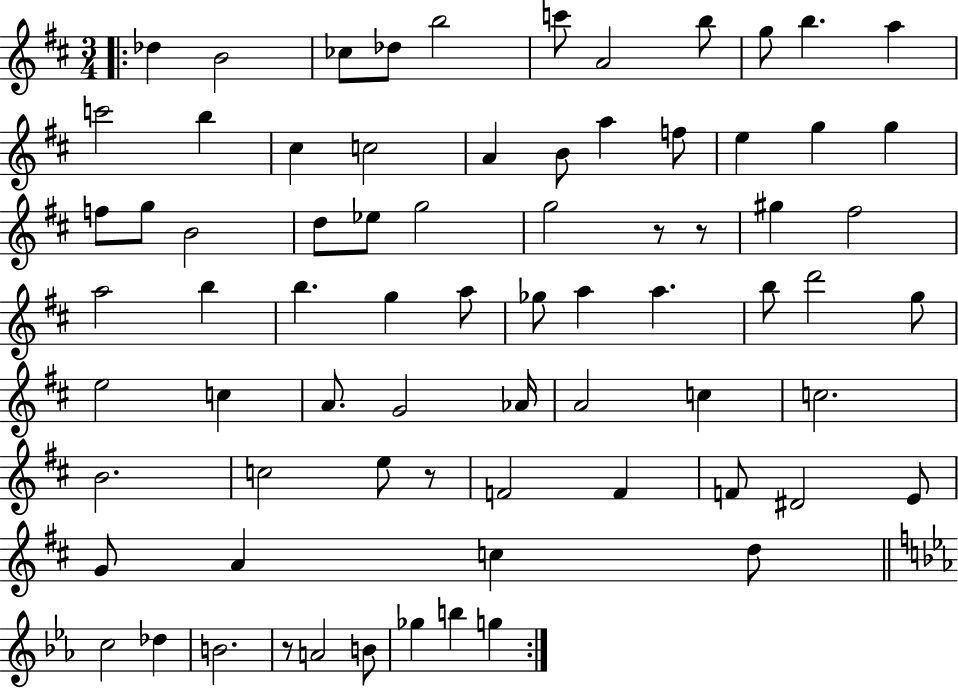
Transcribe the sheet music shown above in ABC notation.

X:1
T:
M:3/4
L:1/8
K:D
|: _d2 B4 | _c _d b4 | =c' A4 b | g b3 a2 |
=c'4 b2 | c2 =c4 | A2 B a2 =f | e2 g2 g2 |
=f g B4 | d _e g4 | g4 z z | ^g2 f4 |
a4 b2 | b3 g2 a | _g a2 a3 | b d'4 g |
e4 =c2 | A3/2 G4 _A/2 | A4 =c2 | =c6 |
B6 | =c4 e z | =F4 =F2 | =F ^D4 E |
G A2 =c2 d ||
K:Eb
c4 _d2 | =B6 | z =A4 =B | _g2 =b2 =g2 :|